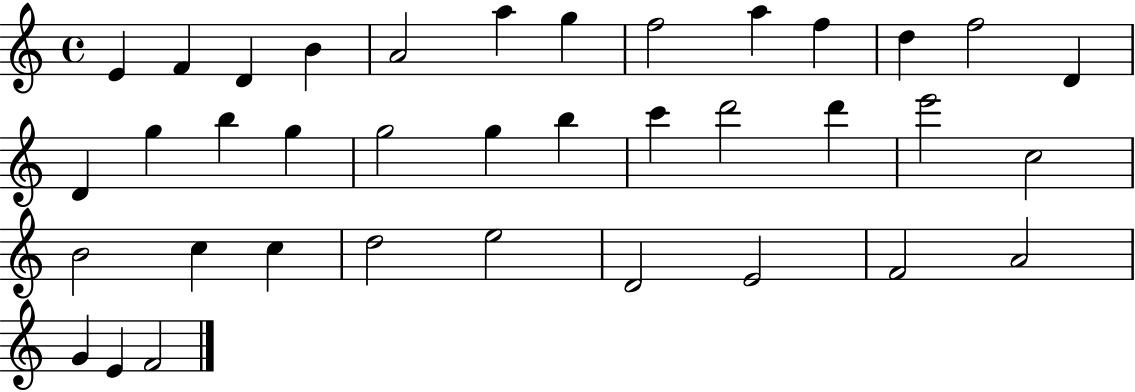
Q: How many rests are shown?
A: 0